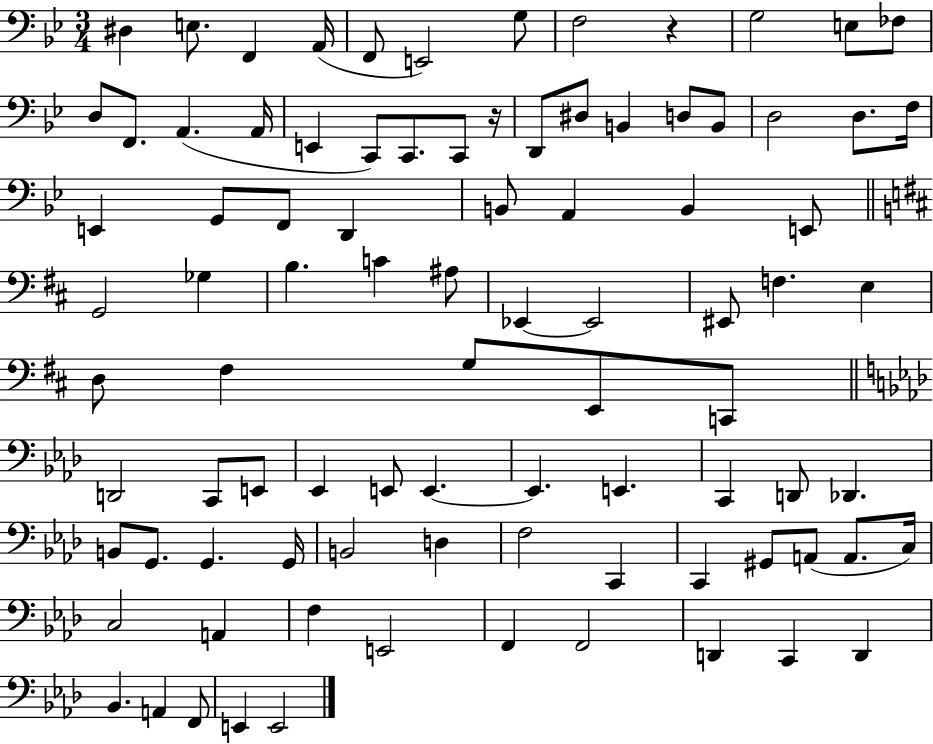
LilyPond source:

{
  \clef bass
  \numericTimeSignature
  \time 3/4
  \key bes \major
  dis4 e8. f,4 a,16( | f,8 e,2) g8 | f2 r4 | g2 e8 fes8 | \break d8 f,8. a,4.( a,16 | e,4 c,8) c,8. c,8 r16 | d,8 dis8 b,4 d8 b,8 | d2 d8. f16 | \break e,4 g,8 f,8 d,4 | b,8 a,4 b,4 e,8 | \bar "||" \break \key b \minor g,2 ges4 | b4. c'4 ais8 | ees,4~ ees,2 | eis,8 f4. e4 | \break d8 fis4 g8 e,8 c,8 | \bar "||" \break \key f \minor d,2 c,8 e,8 | ees,4 e,8 e,4.~ | e,4. e,4. | c,4 d,8 des,4. | \break b,8 g,8. g,4. g,16 | b,2 d4 | f2 c,4 | c,4 gis,8 a,8( a,8. c16) | \break c2 a,4 | f4 e,2 | f,4 f,2 | d,4 c,4 d,4 | \break bes,4. a,4 f,8 | e,4 e,2 | \bar "|."
}